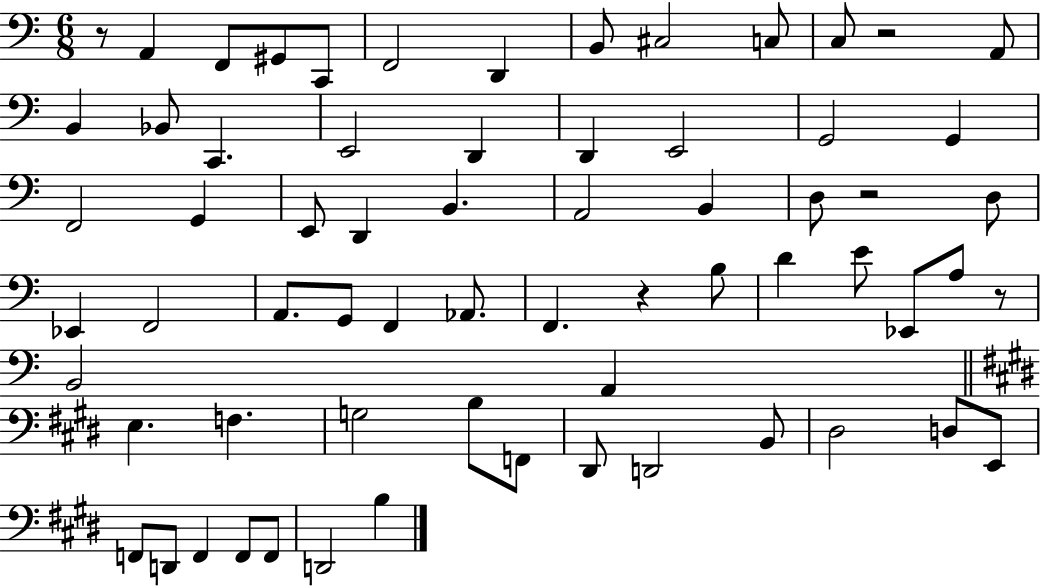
{
  \clef bass
  \numericTimeSignature
  \time 6/8
  \key c \major
  r8 a,4 f,8 gis,8 c,8 | f,2 d,4 | b,8 cis2 c8 | c8 r2 a,8 | \break b,4 bes,8 c,4. | e,2 d,4 | d,4 e,2 | g,2 g,4 | \break f,2 g,4 | e,8 d,4 b,4. | a,2 b,4 | d8 r2 d8 | \break ees,4 f,2 | a,8. g,8 f,4 aes,8. | f,4. r4 b8 | d'4 e'8 ees,8 a8 r8 | \break b,2 a,4 | \bar "||" \break \key e \major e4. f4. | g2 b8 f,8 | dis,8 d,2 b,8 | dis2 d8 e,8 | \break f,8 d,8 f,4 f,8 f,8 | d,2 b4 | \bar "|."
}